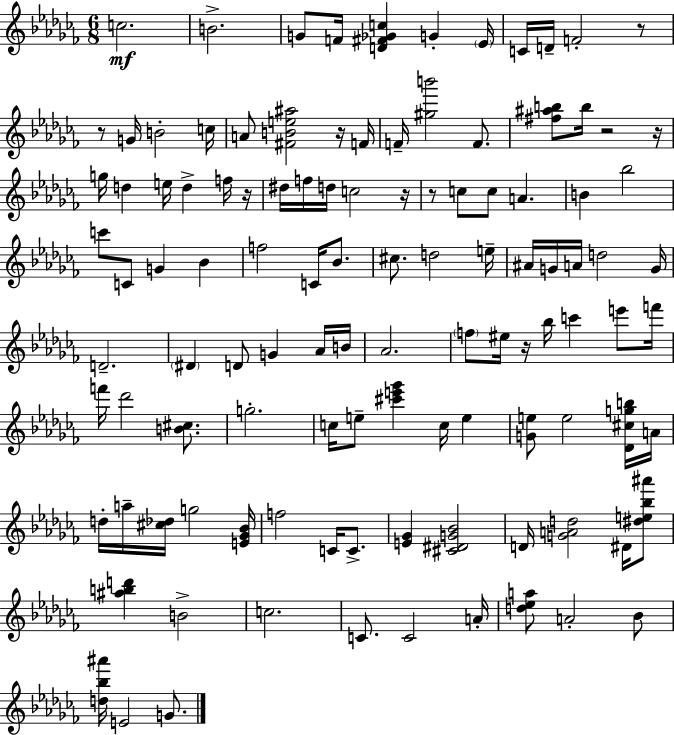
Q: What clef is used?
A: treble